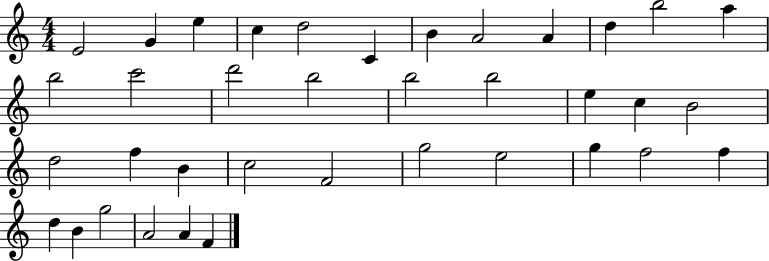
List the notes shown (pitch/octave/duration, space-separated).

E4/h G4/q E5/q C5/q D5/h C4/q B4/q A4/h A4/q D5/q B5/h A5/q B5/h C6/h D6/h B5/h B5/h B5/h E5/q C5/q B4/h D5/h F5/q B4/q C5/h F4/h G5/h E5/h G5/q F5/h F5/q D5/q B4/q G5/h A4/h A4/q F4/q